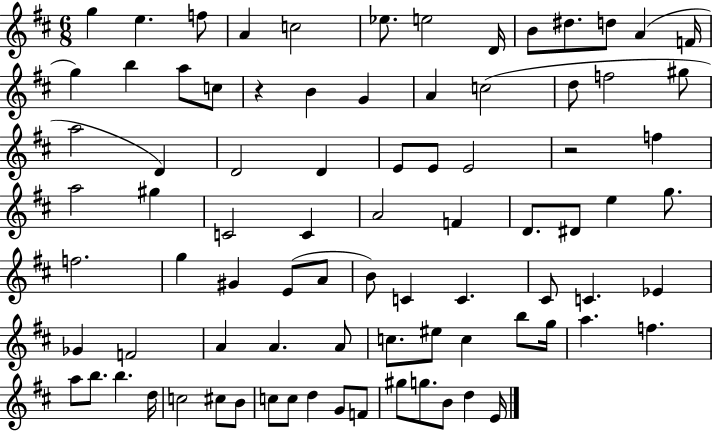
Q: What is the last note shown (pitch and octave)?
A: E4